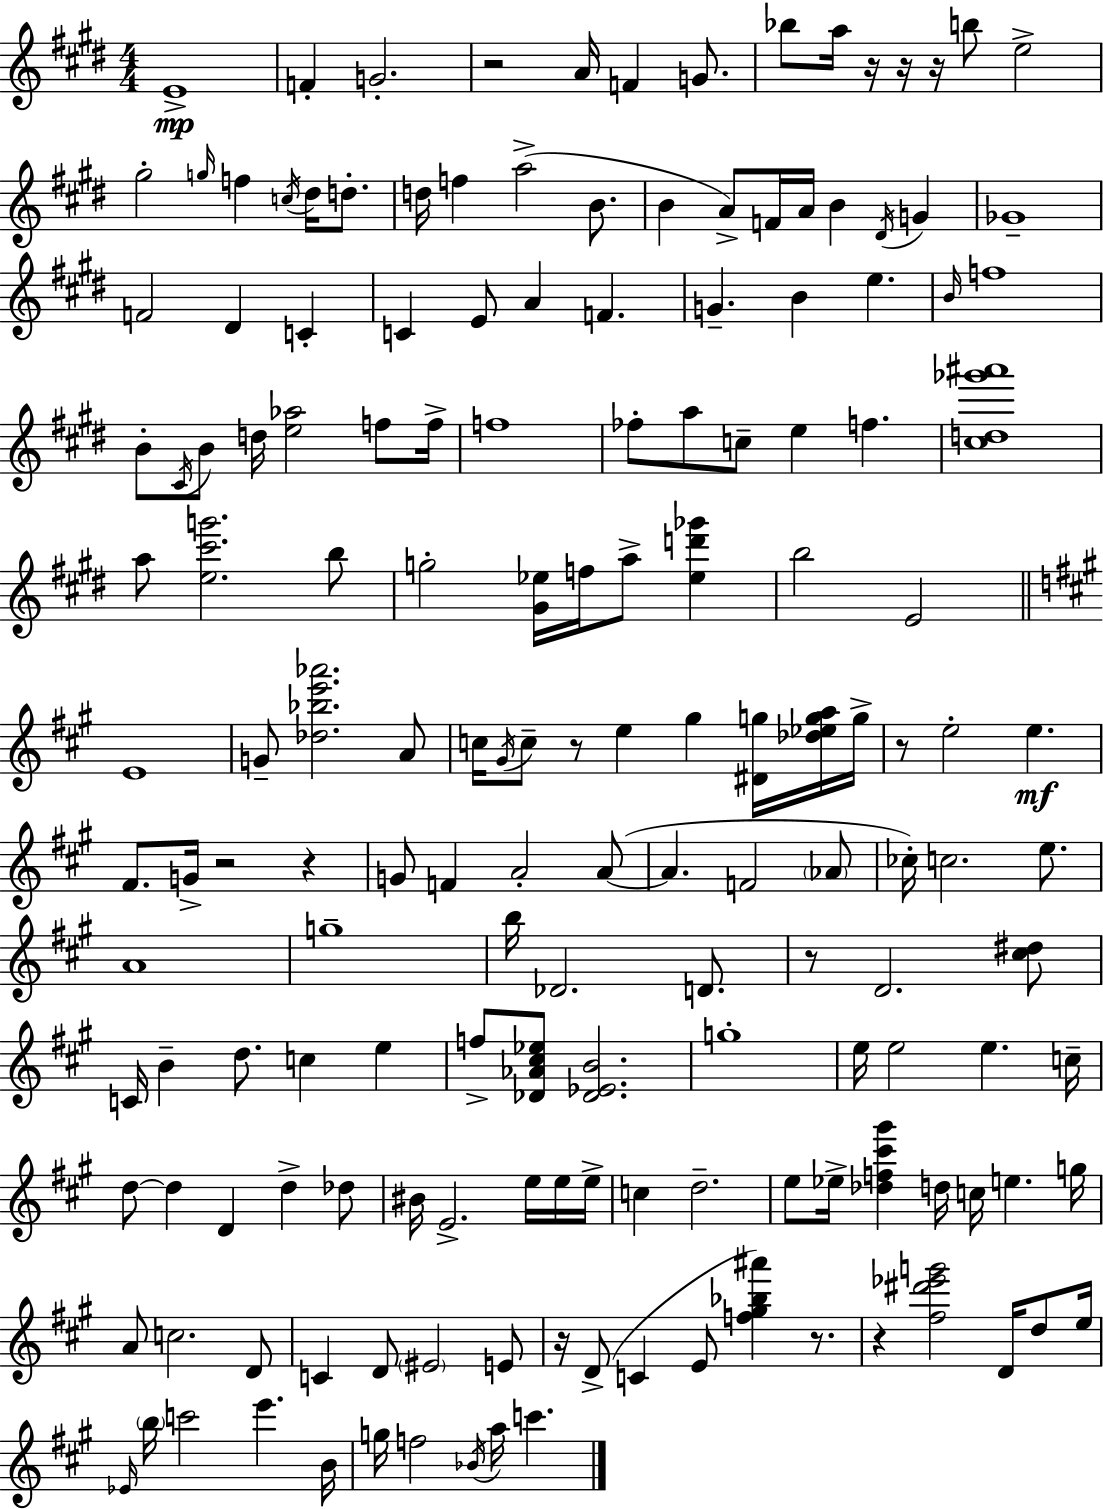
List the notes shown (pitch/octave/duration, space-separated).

E4/w F4/q G4/h. R/h A4/s F4/q G4/e. Bb5/e A5/s R/s R/s R/s B5/e E5/h G#5/h {G5/s} F5/q {C5/s} D#5/s D5/e. D5/s F5/q A5/h B4/e. B4/q A4/e F4/s A4/s B4/q {D#4/s} G4/q Gb4/w F4/h D#4/q C4/q C4/q E4/e A4/q F4/q. G4/q. B4/q E5/q. {B4/s} F5/w B4/e {C#4/s} B4/e D5/s [E5,Ab5]/h F5/e F5/s F5/w Fb5/e A5/e C5/e E5/q F5/q. [C#5,D5,Gb6,A#6]/w A5/e [E5,C#6,G6]/h. B5/e G5/h [G#4,Eb5]/s F5/s A5/e [Eb5,D6,Gb6]/q B5/h E4/h E4/w G4/e [Db5,Bb5,E6,Ab6]/h. A4/e C5/s {G#4/s} C5/e R/e E5/q G#5/q [D#4,G5]/s [Db5,Eb5,G5,A5]/s G5/s R/e E5/h E5/q. F#4/e. G4/s R/h R/q G4/e F4/q A4/h A4/e A4/q. F4/h Ab4/e Cb5/s C5/h. E5/e. A4/w G5/w B5/s Db4/h. D4/e. R/e D4/h. [C#5,D#5]/e C4/s B4/q D5/e. C5/q E5/q F5/e [Db4,Ab4,C#5,Eb5]/e [Db4,Eb4,B4]/h. G5/w E5/s E5/h E5/q. C5/s D5/e D5/q D4/q D5/q Db5/e B#4/s E4/h. E5/s E5/s E5/s C5/q D5/h. E5/e Eb5/s [Db5,F5,C#6,G#6]/q D5/s C5/s E5/q. G5/s A4/e C5/h. D4/e C4/q D4/e E#4/h E4/e R/s D4/e C4/q E4/e [F5,G#5,Bb5,A#6]/q R/e. R/q [F#5,D#6,Eb6,G6]/h D4/s D5/e E5/s {Eb4/s} B5/s C6/h E6/q. B4/s G5/s F5/h {Bb4/s} A5/s C6/q.